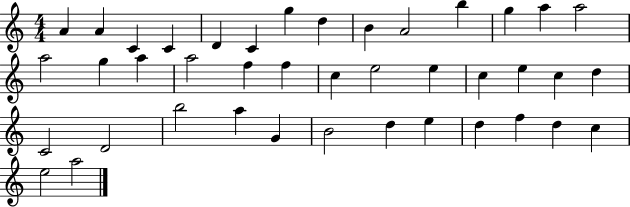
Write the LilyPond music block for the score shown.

{
  \clef treble
  \numericTimeSignature
  \time 4/4
  \key c \major
  a'4 a'4 c'4 c'4 | d'4 c'4 g''4 d''4 | b'4 a'2 b''4 | g''4 a''4 a''2 | \break a''2 g''4 a''4 | a''2 f''4 f''4 | c''4 e''2 e''4 | c''4 e''4 c''4 d''4 | \break c'2 d'2 | b''2 a''4 g'4 | b'2 d''4 e''4 | d''4 f''4 d''4 c''4 | \break e''2 a''2 | \bar "|."
}